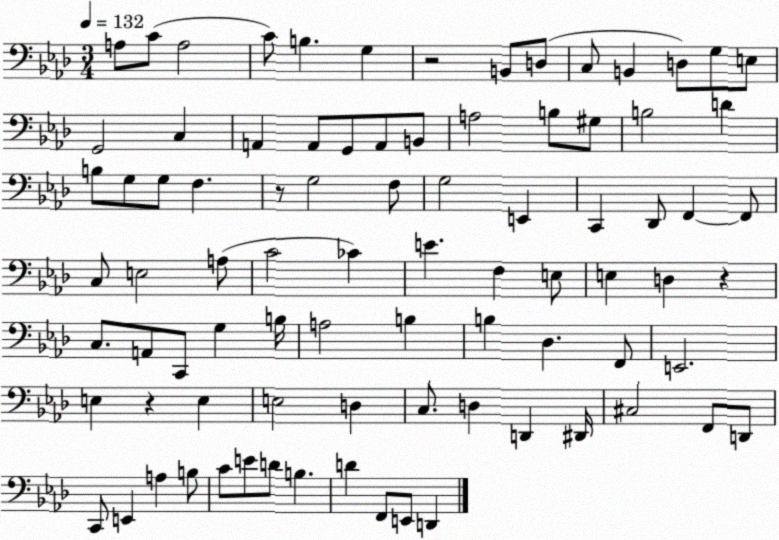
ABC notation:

X:1
T:
M:3/4
L:1/8
Q:1/4=132
K:Ab clef=bass
=A, (C =A,4 | C) =B,3 G,2 | z4 =B,, (=D, | C, =B,,2 =D,) G, =E, |
G,,4 C,2 | =A,,2 =A,, G,, =A,, =B,, | =A,4 =B, ^G, | =B,4 =D2 |
=B, G, G, F,3 | z G,4 F, | G,4 =E,,2 | C,,2 D,, F,,2- F,, |
C, =E,4 (=A, | C4 _C2) | =E3 F,2 =E, | =E,2 =D,2 z2 |
C,3/2 =A,, C,, G,2 =B,/2 | =A,4 =B,2 | =B,2 D,3 F,, | =E,,6 |
=E,2 z2 =E,2 | =E,4 =D,2 | C,3/2 =D,2 =D,,2 ^D,,/2 | ^C,4 F,, =D,, |
C,, =E,,2 =A,2 =B, | C =E =D =B,3 | =D2 F,, =E,, =D,,2 |]